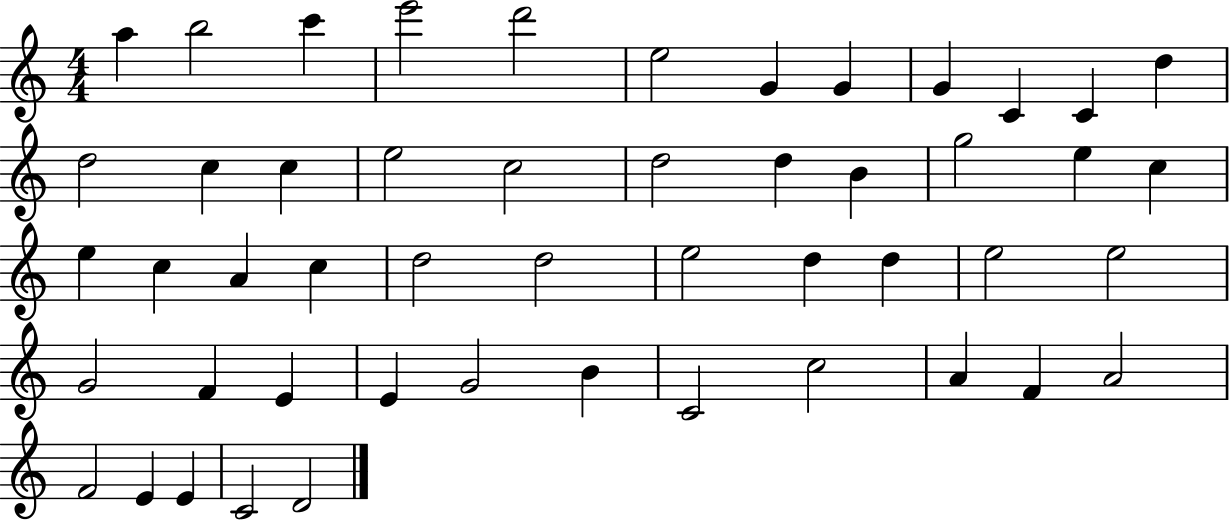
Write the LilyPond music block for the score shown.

{
  \clef treble
  \numericTimeSignature
  \time 4/4
  \key c \major
  a''4 b''2 c'''4 | e'''2 d'''2 | e''2 g'4 g'4 | g'4 c'4 c'4 d''4 | \break d''2 c''4 c''4 | e''2 c''2 | d''2 d''4 b'4 | g''2 e''4 c''4 | \break e''4 c''4 a'4 c''4 | d''2 d''2 | e''2 d''4 d''4 | e''2 e''2 | \break g'2 f'4 e'4 | e'4 g'2 b'4 | c'2 c''2 | a'4 f'4 a'2 | \break f'2 e'4 e'4 | c'2 d'2 | \bar "|."
}